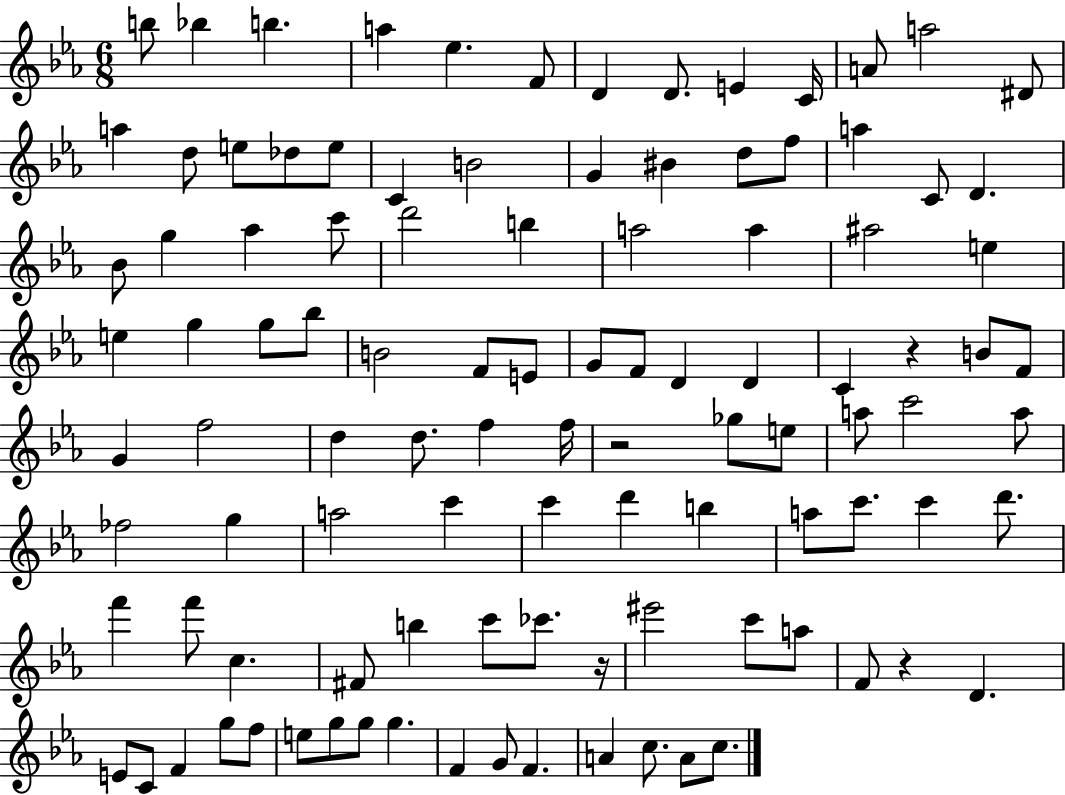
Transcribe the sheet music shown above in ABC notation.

X:1
T:
M:6/8
L:1/8
K:Eb
=b _b2 =b3 | =a2 e3 F | D2 D3/2 =E2 C/2 | =A =a4 ^D |
=a2 d =e _d =e | C2 =B4 | G2 ^B2 d f | =a2 C D3 |
B g2 a2 c' | d'4 =b2 | =a4 =a2 | ^a4 =e2 |
=e2 g2 g b | =B4 F =E | G F D2 D2 | C2 z2 =B F |
G2 f4 | d2 d3/2 f2 f/2 | z4 _g =e | =a c'4 =a |
_f4 g2 | =a4 c'2 | c'2 d'2 =b2 | =a c'3/2 c'2 d'3/2 |
f'2 f' c3 | ^F =b2 c' _c'3/2 z/2 | ^e'4 c' =a | F z2 D3 |
=E C F2 g f | =e g g g3 | F2 G F3 | =A2 c3/2 =A c3/2 |]